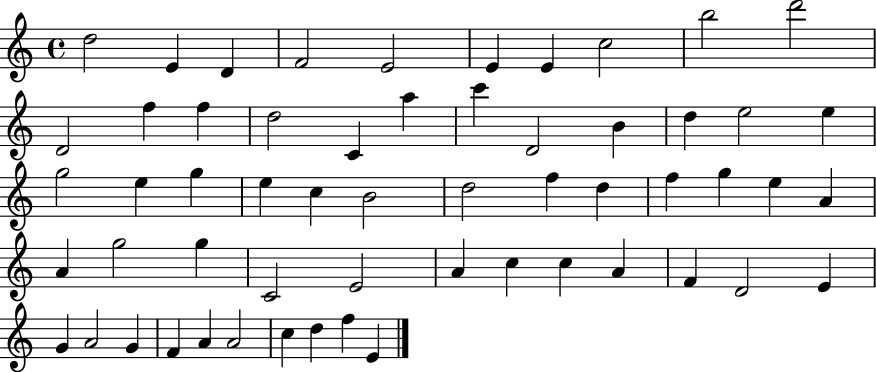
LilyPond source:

{
  \clef treble
  \time 4/4
  \defaultTimeSignature
  \key c \major
  d''2 e'4 d'4 | f'2 e'2 | e'4 e'4 c''2 | b''2 d'''2 | \break d'2 f''4 f''4 | d''2 c'4 a''4 | c'''4 d'2 b'4 | d''4 e''2 e''4 | \break g''2 e''4 g''4 | e''4 c''4 b'2 | d''2 f''4 d''4 | f''4 g''4 e''4 a'4 | \break a'4 g''2 g''4 | c'2 e'2 | a'4 c''4 c''4 a'4 | f'4 d'2 e'4 | \break g'4 a'2 g'4 | f'4 a'4 a'2 | c''4 d''4 f''4 e'4 | \bar "|."
}